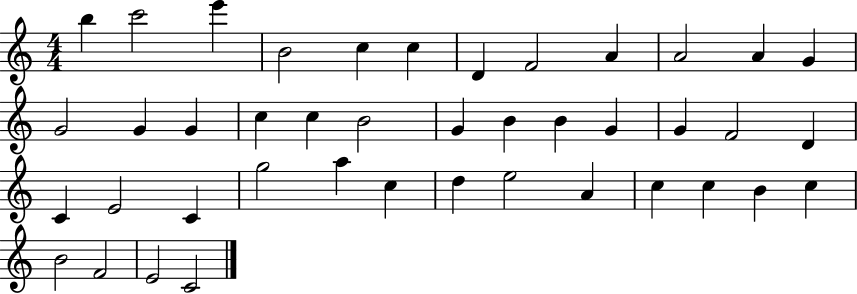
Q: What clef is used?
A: treble